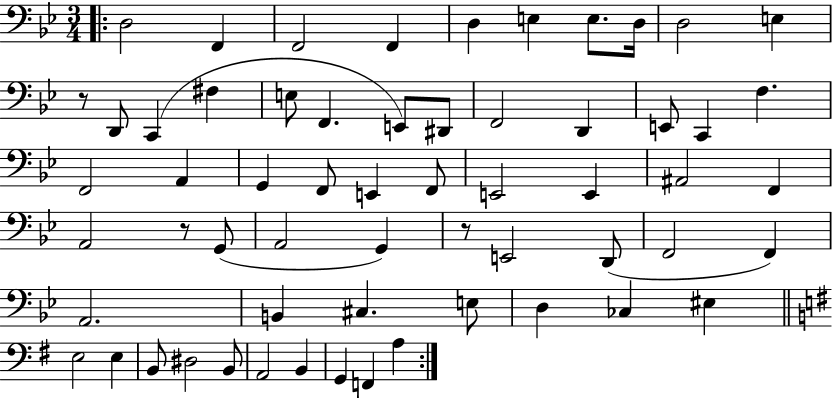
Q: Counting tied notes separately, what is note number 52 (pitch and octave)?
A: B2